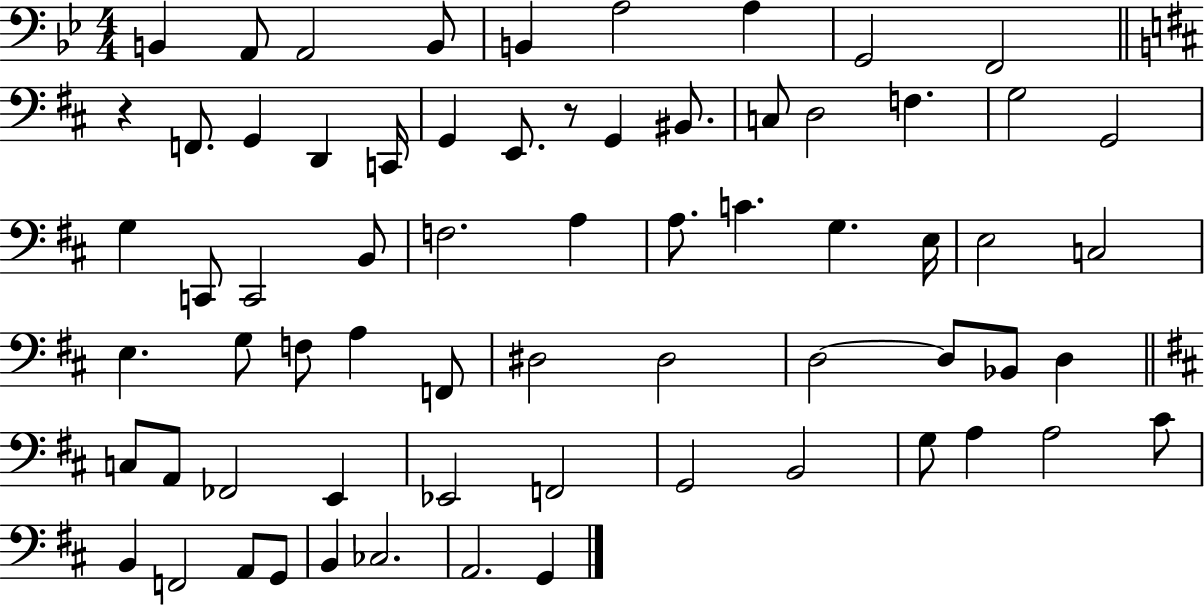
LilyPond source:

{
  \clef bass
  \numericTimeSignature
  \time 4/4
  \key bes \major
  b,4 a,8 a,2 b,8 | b,4 a2 a4 | g,2 f,2 | \bar "||" \break \key d \major r4 f,8. g,4 d,4 c,16 | g,4 e,8. r8 g,4 bis,8. | c8 d2 f4. | g2 g,2 | \break g4 c,8 c,2 b,8 | f2. a4 | a8. c'4. g4. e16 | e2 c2 | \break e4. g8 f8 a4 f,8 | dis2 dis2 | d2~ d8 bes,8 d4 | \bar "||" \break \key d \major c8 a,8 fes,2 e,4 | ees,2 f,2 | g,2 b,2 | g8 a4 a2 cis'8 | \break b,4 f,2 a,8 g,8 | b,4 ces2. | a,2. g,4 | \bar "|."
}